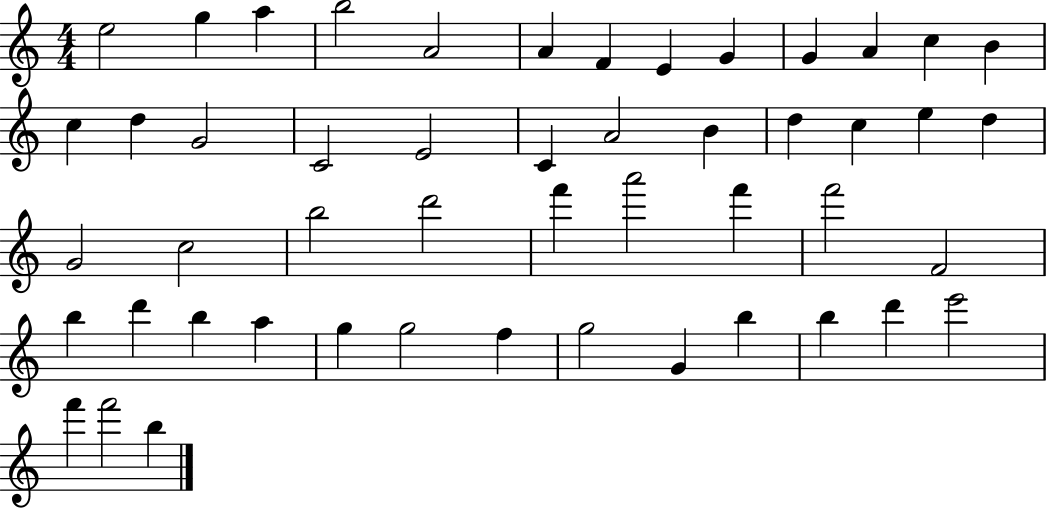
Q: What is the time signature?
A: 4/4